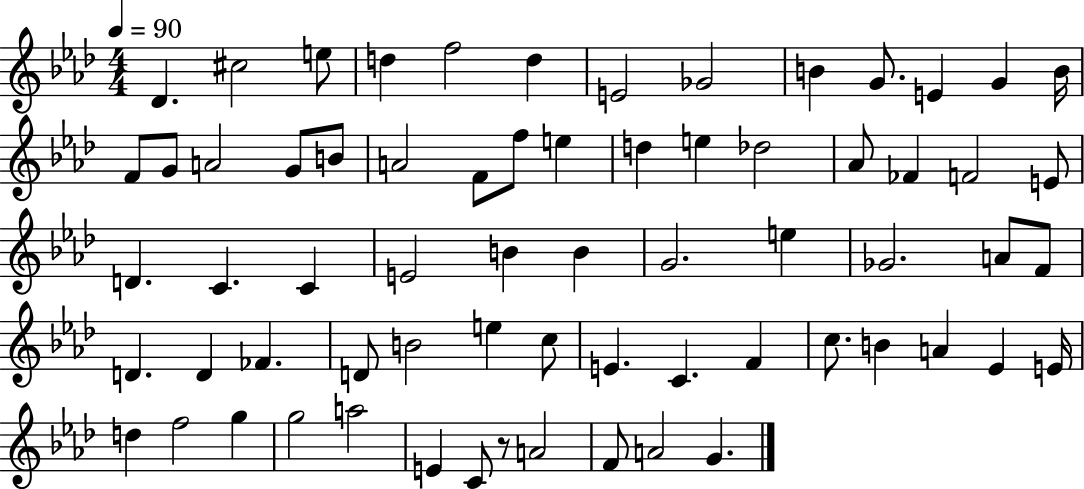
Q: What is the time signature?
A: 4/4